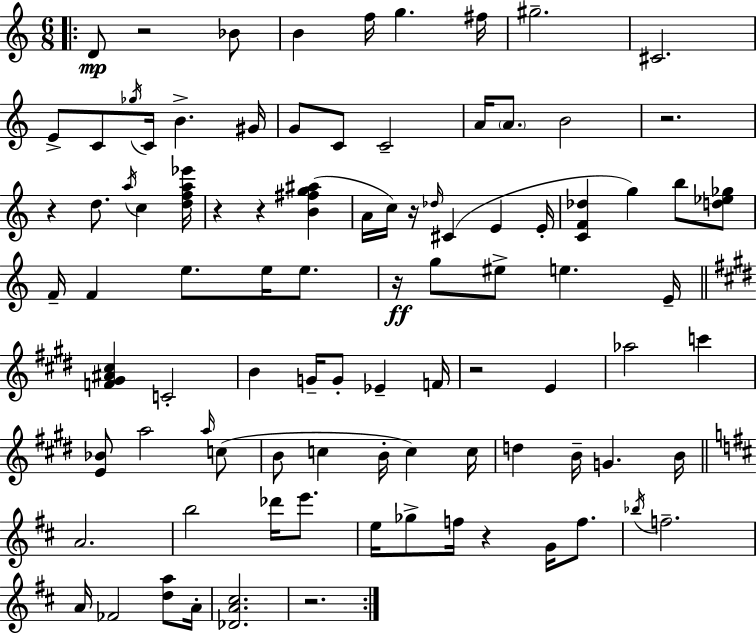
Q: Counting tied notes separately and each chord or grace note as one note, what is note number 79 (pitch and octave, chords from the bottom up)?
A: A4